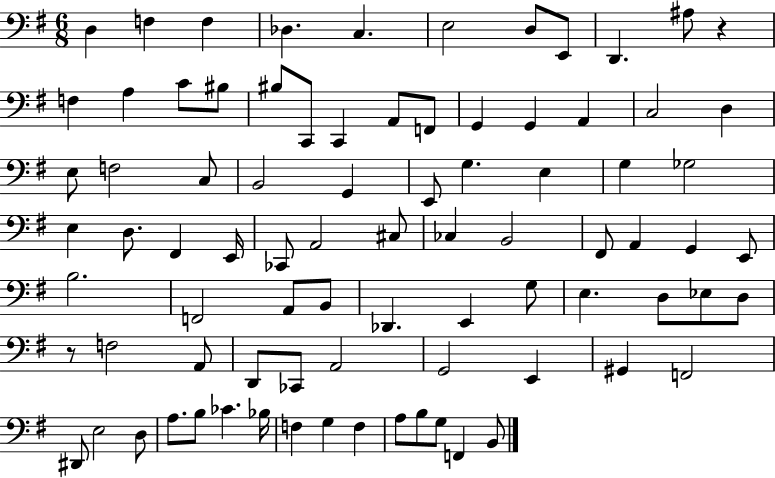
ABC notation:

X:1
T:
M:6/8
L:1/8
K:G clef=bass
D,2 =F,2 =F,2 | _D,3 C,3 | E,4 D, E,, | D,,3 ^A, z2 |
=F,2 A,2 C ^B, | ^B, C,, C,,2 A,, =F,, | G,,2 G,,2 A,,2 | C,4 D,2 |
E, =F,4 C, | B,,4 G,,2 | E,, G,3 E,2 | G,2 _G,4 |
E,2 D,3/2 F,,2 E,,/2 | _C,, A,,4 ^C, | _C,2 B,,4 | F,, A,,2 G,,2 E,, |
B,6 | =F,,4 A,, B,, | _D,,3 E,,2 G, | E,3 D, _E, D, |
z =F,4 A,, | D,, _C,, A,,4 | G,,4 E,,2 | ^G,,2 =F,,4 |
^D,, E,4 =D, | A,3/2 B, _C3 _B,/2 | =F,2 G,2 =F,2 | A, B, G, =F,,2 B,, |]